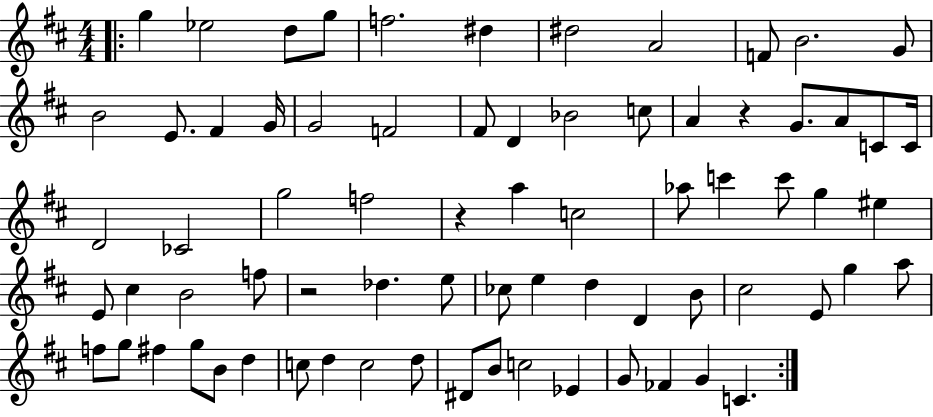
G5/q Eb5/h D5/e G5/e F5/h. D#5/q D#5/h A4/h F4/e B4/h. G4/e B4/h E4/e. F#4/q G4/s G4/h F4/h F#4/e D4/q Bb4/h C5/e A4/q R/q G4/e. A4/e C4/e C4/s D4/h Cb4/h G5/h F5/h R/q A5/q C5/h Ab5/e C6/q C6/e G5/q E#5/q E4/e C#5/q B4/h F5/e R/h Db5/q. E5/e Cb5/e E5/q D5/q D4/q B4/e C#5/h E4/e G5/q A5/e F5/e G5/e F#5/q G5/e B4/e D5/q C5/e D5/q C5/h D5/e D#4/e B4/e C5/h Eb4/q G4/e Fb4/q G4/q C4/q.